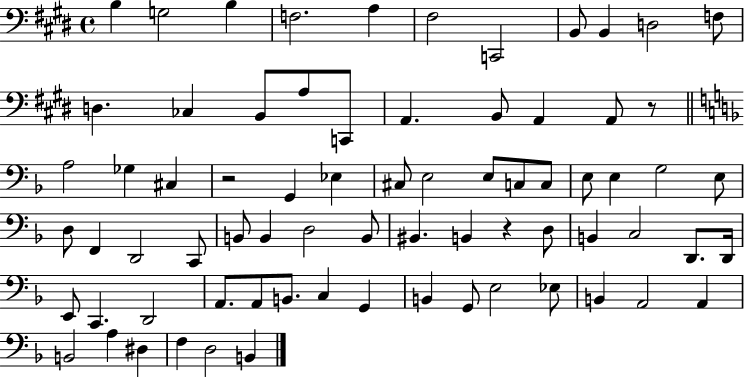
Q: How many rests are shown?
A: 3